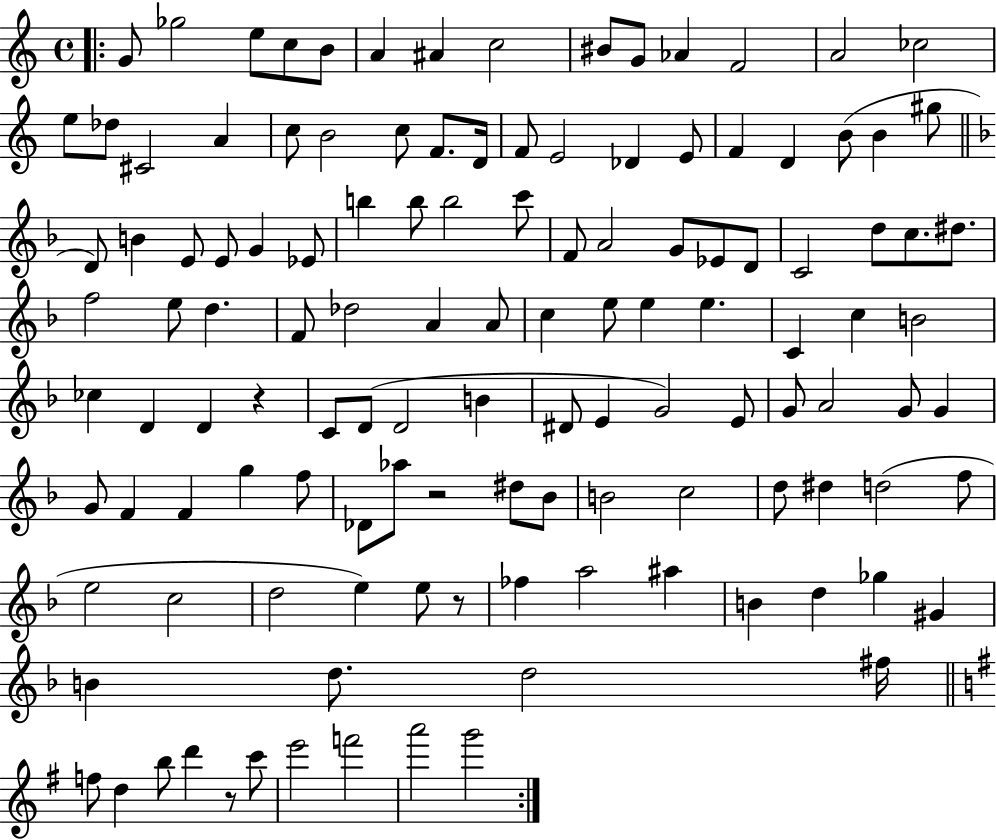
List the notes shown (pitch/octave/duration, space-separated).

G4/e Gb5/h E5/e C5/e B4/e A4/q A#4/q C5/h B#4/e G4/e Ab4/q F4/h A4/h Cb5/h E5/e Db5/e C#4/h A4/q C5/e B4/h C5/e F4/e. D4/s F4/e E4/h Db4/q E4/e F4/q D4/q B4/e B4/q G#5/e D4/e B4/q E4/e E4/e G4/q Eb4/e B5/q B5/e B5/h C6/e F4/e A4/h G4/e Eb4/e D4/e C4/h D5/e C5/e. D#5/e. F5/h E5/e D5/q. F4/e Db5/h A4/q A4/e C5/q E5/e E5/q E5/q. C4/q C5/q B4/h Cb5/q D4/q D4/q R/q C4/e D4/e D4/h B4/q D#4/e E4/q G4/h E4/e G4/e A4/h G4/e G4/q G4/e F4/q F4/q G5/q F5/e Db4/e Ab5/e R/h D#5/e Bb4/e B4/h C5/h D5/e D#5/q D5/h F5/e E5/h C5/h D5/h E5/q E5/e R/e Fb5/q A5/h A#5/q B4/q D5/q Gb5/q G#4/q B4/q D5/e. D5/h F#5/s F5/e D5/q B5/e D6/q R/e C6/e E6/h F6/h A6/h G6/h